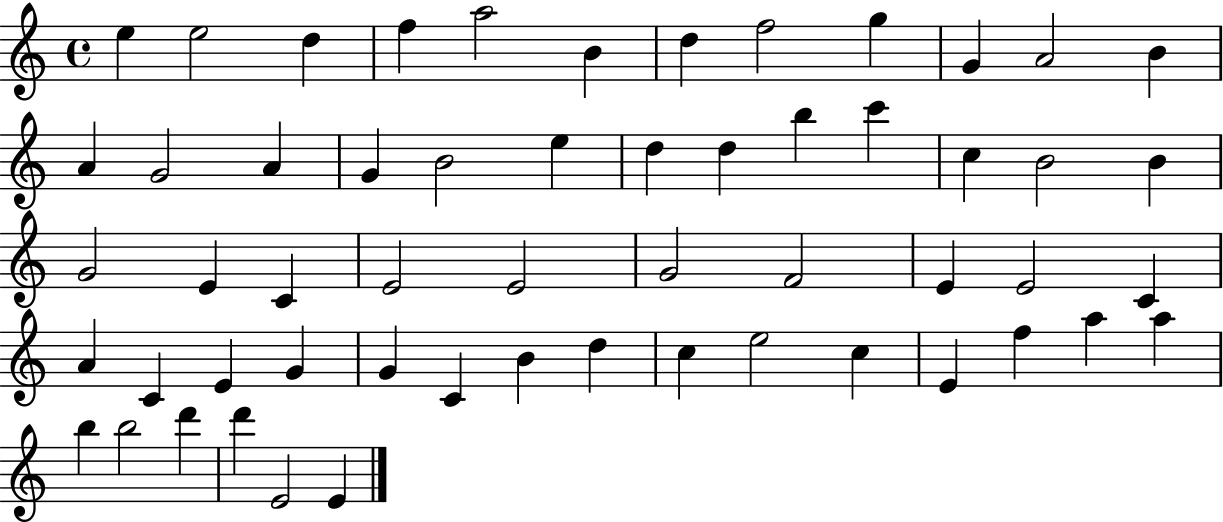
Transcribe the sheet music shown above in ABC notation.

X:1
T:
M:C
L:1/8
K:C
e2 e4 d2 | f2 a4 B2 | d2 f4 g2 | G2 A4 B2 |
A2 G4 A2 | G2 B4 e2 | d2 d2 b2 c'2 | c2 B4 B2 |
G4 E2 C2 | E4 E4 | G4 F4 | E2 E4 C2 |
A2 C2 E2 G2 | G2 C2 B2 d2 | c2 e4 c2 | E2 f2 a2 a2 |
b2 b4 d'2 | d'2 E4 E2 |]